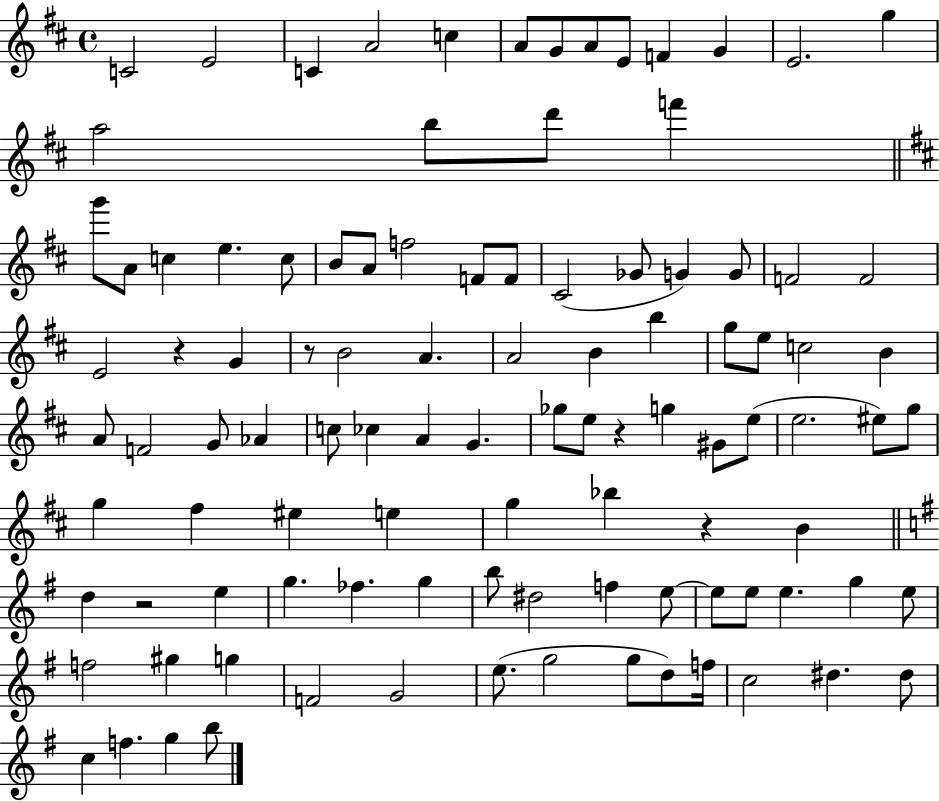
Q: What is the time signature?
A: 4/4